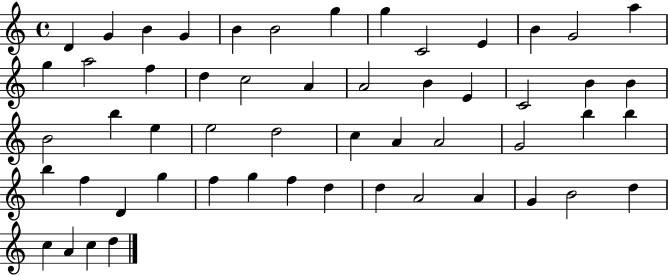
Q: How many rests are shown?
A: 0